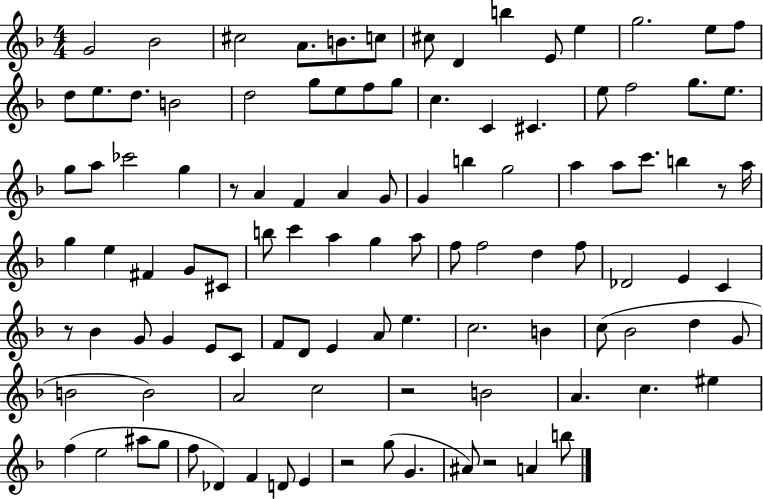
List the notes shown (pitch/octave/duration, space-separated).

G4/h Bb4/h C#5/h A4/e. B4/e. C5/e C#5/e D4/q B5/q E4/e E5/q G5/h. E5/e F5/e D5/e E5/e. D5/e. B4/h D5/h G5/e E5/e F5/e G5/e C5/q. C4/q C#4/q. E5/e F5/h G5/e. E5/e. G5/e A5/e Cb6/h G5/q R/e A4/q F4/q A4/q G4/e G4/q B5/q G5/h A5/q A5/e C6/e. B5/q R/e A5/s G5/q E5/q F#4/q G4/e C#4/e B5/e C6/q A5/q G5/q A5/e F5/e F5/h D5/q F5/e Db4/h E4/q C4/q R/e Bb4/q G4/e G4/q E4/e C4/e F4/e D4/e E4/q A4/e E5/q. C5/h. B4/q C5/e Bb4/h D5/q G4/e B4/h B4/h A4/h C5/h R/h B4/h A4/q. C5/q. E#5/q F5/q E5/h A#5/e G5/e F5/e Db4/q F4/q D4/e E4/q R/h G5/e G4/q. A#4/e R/h A4/q B5/e